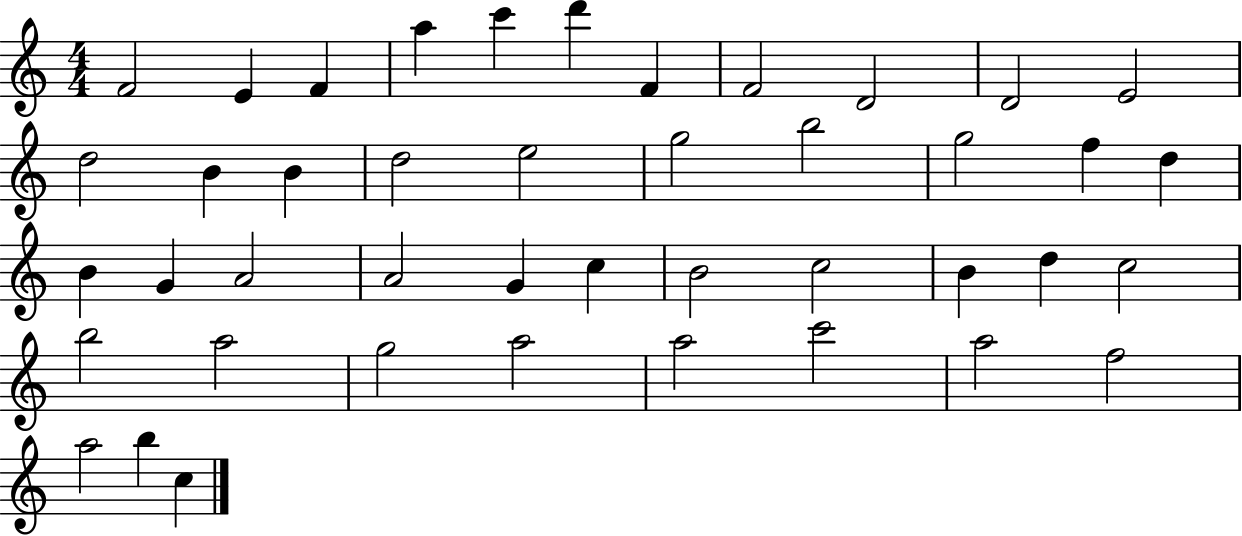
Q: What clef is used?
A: treble